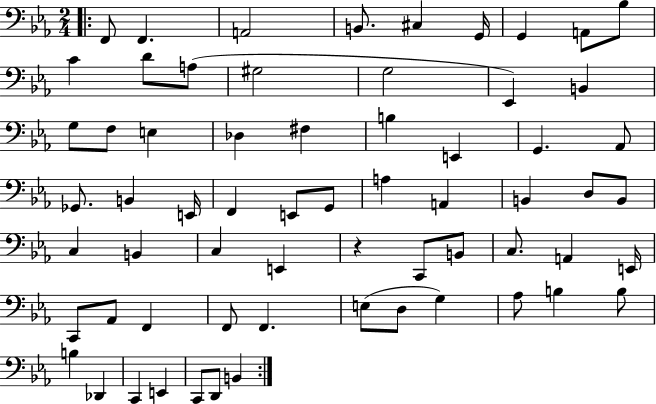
X:1
T:
M:2/4
L:1/8
K:Eb clef=bass
|: F,, F,,3 | =A,,4 | =B,,3/2 ^C,2 G,,/2 | G,,2 =A,, B, |
C2 D (=A, | ^G,4 | G,4 | E,,2) =B,,2 |
G, F, =E,2 | _D,2 ^F,2 | =B,2 =E,,2 | G,,3 A,, |
_G,,3/2 =B,,2 =E,,/2 | F,,2 =E,, G,, | =A,2 =A,,2 | =B,,2 D, =B,, |
C,2 =B,,2 | C,2 =E,,2 | z2 C,, =B,, | C,3/2 =A,,2 =E,,/2 |
C,, A,, F,,2 | F,, F,,3 | (=E, D, G,2) | A, =B,2 =B, |
=B,2 _D,,2 | C,,2 =E,,2 | C,, D,, =B,,2 :|